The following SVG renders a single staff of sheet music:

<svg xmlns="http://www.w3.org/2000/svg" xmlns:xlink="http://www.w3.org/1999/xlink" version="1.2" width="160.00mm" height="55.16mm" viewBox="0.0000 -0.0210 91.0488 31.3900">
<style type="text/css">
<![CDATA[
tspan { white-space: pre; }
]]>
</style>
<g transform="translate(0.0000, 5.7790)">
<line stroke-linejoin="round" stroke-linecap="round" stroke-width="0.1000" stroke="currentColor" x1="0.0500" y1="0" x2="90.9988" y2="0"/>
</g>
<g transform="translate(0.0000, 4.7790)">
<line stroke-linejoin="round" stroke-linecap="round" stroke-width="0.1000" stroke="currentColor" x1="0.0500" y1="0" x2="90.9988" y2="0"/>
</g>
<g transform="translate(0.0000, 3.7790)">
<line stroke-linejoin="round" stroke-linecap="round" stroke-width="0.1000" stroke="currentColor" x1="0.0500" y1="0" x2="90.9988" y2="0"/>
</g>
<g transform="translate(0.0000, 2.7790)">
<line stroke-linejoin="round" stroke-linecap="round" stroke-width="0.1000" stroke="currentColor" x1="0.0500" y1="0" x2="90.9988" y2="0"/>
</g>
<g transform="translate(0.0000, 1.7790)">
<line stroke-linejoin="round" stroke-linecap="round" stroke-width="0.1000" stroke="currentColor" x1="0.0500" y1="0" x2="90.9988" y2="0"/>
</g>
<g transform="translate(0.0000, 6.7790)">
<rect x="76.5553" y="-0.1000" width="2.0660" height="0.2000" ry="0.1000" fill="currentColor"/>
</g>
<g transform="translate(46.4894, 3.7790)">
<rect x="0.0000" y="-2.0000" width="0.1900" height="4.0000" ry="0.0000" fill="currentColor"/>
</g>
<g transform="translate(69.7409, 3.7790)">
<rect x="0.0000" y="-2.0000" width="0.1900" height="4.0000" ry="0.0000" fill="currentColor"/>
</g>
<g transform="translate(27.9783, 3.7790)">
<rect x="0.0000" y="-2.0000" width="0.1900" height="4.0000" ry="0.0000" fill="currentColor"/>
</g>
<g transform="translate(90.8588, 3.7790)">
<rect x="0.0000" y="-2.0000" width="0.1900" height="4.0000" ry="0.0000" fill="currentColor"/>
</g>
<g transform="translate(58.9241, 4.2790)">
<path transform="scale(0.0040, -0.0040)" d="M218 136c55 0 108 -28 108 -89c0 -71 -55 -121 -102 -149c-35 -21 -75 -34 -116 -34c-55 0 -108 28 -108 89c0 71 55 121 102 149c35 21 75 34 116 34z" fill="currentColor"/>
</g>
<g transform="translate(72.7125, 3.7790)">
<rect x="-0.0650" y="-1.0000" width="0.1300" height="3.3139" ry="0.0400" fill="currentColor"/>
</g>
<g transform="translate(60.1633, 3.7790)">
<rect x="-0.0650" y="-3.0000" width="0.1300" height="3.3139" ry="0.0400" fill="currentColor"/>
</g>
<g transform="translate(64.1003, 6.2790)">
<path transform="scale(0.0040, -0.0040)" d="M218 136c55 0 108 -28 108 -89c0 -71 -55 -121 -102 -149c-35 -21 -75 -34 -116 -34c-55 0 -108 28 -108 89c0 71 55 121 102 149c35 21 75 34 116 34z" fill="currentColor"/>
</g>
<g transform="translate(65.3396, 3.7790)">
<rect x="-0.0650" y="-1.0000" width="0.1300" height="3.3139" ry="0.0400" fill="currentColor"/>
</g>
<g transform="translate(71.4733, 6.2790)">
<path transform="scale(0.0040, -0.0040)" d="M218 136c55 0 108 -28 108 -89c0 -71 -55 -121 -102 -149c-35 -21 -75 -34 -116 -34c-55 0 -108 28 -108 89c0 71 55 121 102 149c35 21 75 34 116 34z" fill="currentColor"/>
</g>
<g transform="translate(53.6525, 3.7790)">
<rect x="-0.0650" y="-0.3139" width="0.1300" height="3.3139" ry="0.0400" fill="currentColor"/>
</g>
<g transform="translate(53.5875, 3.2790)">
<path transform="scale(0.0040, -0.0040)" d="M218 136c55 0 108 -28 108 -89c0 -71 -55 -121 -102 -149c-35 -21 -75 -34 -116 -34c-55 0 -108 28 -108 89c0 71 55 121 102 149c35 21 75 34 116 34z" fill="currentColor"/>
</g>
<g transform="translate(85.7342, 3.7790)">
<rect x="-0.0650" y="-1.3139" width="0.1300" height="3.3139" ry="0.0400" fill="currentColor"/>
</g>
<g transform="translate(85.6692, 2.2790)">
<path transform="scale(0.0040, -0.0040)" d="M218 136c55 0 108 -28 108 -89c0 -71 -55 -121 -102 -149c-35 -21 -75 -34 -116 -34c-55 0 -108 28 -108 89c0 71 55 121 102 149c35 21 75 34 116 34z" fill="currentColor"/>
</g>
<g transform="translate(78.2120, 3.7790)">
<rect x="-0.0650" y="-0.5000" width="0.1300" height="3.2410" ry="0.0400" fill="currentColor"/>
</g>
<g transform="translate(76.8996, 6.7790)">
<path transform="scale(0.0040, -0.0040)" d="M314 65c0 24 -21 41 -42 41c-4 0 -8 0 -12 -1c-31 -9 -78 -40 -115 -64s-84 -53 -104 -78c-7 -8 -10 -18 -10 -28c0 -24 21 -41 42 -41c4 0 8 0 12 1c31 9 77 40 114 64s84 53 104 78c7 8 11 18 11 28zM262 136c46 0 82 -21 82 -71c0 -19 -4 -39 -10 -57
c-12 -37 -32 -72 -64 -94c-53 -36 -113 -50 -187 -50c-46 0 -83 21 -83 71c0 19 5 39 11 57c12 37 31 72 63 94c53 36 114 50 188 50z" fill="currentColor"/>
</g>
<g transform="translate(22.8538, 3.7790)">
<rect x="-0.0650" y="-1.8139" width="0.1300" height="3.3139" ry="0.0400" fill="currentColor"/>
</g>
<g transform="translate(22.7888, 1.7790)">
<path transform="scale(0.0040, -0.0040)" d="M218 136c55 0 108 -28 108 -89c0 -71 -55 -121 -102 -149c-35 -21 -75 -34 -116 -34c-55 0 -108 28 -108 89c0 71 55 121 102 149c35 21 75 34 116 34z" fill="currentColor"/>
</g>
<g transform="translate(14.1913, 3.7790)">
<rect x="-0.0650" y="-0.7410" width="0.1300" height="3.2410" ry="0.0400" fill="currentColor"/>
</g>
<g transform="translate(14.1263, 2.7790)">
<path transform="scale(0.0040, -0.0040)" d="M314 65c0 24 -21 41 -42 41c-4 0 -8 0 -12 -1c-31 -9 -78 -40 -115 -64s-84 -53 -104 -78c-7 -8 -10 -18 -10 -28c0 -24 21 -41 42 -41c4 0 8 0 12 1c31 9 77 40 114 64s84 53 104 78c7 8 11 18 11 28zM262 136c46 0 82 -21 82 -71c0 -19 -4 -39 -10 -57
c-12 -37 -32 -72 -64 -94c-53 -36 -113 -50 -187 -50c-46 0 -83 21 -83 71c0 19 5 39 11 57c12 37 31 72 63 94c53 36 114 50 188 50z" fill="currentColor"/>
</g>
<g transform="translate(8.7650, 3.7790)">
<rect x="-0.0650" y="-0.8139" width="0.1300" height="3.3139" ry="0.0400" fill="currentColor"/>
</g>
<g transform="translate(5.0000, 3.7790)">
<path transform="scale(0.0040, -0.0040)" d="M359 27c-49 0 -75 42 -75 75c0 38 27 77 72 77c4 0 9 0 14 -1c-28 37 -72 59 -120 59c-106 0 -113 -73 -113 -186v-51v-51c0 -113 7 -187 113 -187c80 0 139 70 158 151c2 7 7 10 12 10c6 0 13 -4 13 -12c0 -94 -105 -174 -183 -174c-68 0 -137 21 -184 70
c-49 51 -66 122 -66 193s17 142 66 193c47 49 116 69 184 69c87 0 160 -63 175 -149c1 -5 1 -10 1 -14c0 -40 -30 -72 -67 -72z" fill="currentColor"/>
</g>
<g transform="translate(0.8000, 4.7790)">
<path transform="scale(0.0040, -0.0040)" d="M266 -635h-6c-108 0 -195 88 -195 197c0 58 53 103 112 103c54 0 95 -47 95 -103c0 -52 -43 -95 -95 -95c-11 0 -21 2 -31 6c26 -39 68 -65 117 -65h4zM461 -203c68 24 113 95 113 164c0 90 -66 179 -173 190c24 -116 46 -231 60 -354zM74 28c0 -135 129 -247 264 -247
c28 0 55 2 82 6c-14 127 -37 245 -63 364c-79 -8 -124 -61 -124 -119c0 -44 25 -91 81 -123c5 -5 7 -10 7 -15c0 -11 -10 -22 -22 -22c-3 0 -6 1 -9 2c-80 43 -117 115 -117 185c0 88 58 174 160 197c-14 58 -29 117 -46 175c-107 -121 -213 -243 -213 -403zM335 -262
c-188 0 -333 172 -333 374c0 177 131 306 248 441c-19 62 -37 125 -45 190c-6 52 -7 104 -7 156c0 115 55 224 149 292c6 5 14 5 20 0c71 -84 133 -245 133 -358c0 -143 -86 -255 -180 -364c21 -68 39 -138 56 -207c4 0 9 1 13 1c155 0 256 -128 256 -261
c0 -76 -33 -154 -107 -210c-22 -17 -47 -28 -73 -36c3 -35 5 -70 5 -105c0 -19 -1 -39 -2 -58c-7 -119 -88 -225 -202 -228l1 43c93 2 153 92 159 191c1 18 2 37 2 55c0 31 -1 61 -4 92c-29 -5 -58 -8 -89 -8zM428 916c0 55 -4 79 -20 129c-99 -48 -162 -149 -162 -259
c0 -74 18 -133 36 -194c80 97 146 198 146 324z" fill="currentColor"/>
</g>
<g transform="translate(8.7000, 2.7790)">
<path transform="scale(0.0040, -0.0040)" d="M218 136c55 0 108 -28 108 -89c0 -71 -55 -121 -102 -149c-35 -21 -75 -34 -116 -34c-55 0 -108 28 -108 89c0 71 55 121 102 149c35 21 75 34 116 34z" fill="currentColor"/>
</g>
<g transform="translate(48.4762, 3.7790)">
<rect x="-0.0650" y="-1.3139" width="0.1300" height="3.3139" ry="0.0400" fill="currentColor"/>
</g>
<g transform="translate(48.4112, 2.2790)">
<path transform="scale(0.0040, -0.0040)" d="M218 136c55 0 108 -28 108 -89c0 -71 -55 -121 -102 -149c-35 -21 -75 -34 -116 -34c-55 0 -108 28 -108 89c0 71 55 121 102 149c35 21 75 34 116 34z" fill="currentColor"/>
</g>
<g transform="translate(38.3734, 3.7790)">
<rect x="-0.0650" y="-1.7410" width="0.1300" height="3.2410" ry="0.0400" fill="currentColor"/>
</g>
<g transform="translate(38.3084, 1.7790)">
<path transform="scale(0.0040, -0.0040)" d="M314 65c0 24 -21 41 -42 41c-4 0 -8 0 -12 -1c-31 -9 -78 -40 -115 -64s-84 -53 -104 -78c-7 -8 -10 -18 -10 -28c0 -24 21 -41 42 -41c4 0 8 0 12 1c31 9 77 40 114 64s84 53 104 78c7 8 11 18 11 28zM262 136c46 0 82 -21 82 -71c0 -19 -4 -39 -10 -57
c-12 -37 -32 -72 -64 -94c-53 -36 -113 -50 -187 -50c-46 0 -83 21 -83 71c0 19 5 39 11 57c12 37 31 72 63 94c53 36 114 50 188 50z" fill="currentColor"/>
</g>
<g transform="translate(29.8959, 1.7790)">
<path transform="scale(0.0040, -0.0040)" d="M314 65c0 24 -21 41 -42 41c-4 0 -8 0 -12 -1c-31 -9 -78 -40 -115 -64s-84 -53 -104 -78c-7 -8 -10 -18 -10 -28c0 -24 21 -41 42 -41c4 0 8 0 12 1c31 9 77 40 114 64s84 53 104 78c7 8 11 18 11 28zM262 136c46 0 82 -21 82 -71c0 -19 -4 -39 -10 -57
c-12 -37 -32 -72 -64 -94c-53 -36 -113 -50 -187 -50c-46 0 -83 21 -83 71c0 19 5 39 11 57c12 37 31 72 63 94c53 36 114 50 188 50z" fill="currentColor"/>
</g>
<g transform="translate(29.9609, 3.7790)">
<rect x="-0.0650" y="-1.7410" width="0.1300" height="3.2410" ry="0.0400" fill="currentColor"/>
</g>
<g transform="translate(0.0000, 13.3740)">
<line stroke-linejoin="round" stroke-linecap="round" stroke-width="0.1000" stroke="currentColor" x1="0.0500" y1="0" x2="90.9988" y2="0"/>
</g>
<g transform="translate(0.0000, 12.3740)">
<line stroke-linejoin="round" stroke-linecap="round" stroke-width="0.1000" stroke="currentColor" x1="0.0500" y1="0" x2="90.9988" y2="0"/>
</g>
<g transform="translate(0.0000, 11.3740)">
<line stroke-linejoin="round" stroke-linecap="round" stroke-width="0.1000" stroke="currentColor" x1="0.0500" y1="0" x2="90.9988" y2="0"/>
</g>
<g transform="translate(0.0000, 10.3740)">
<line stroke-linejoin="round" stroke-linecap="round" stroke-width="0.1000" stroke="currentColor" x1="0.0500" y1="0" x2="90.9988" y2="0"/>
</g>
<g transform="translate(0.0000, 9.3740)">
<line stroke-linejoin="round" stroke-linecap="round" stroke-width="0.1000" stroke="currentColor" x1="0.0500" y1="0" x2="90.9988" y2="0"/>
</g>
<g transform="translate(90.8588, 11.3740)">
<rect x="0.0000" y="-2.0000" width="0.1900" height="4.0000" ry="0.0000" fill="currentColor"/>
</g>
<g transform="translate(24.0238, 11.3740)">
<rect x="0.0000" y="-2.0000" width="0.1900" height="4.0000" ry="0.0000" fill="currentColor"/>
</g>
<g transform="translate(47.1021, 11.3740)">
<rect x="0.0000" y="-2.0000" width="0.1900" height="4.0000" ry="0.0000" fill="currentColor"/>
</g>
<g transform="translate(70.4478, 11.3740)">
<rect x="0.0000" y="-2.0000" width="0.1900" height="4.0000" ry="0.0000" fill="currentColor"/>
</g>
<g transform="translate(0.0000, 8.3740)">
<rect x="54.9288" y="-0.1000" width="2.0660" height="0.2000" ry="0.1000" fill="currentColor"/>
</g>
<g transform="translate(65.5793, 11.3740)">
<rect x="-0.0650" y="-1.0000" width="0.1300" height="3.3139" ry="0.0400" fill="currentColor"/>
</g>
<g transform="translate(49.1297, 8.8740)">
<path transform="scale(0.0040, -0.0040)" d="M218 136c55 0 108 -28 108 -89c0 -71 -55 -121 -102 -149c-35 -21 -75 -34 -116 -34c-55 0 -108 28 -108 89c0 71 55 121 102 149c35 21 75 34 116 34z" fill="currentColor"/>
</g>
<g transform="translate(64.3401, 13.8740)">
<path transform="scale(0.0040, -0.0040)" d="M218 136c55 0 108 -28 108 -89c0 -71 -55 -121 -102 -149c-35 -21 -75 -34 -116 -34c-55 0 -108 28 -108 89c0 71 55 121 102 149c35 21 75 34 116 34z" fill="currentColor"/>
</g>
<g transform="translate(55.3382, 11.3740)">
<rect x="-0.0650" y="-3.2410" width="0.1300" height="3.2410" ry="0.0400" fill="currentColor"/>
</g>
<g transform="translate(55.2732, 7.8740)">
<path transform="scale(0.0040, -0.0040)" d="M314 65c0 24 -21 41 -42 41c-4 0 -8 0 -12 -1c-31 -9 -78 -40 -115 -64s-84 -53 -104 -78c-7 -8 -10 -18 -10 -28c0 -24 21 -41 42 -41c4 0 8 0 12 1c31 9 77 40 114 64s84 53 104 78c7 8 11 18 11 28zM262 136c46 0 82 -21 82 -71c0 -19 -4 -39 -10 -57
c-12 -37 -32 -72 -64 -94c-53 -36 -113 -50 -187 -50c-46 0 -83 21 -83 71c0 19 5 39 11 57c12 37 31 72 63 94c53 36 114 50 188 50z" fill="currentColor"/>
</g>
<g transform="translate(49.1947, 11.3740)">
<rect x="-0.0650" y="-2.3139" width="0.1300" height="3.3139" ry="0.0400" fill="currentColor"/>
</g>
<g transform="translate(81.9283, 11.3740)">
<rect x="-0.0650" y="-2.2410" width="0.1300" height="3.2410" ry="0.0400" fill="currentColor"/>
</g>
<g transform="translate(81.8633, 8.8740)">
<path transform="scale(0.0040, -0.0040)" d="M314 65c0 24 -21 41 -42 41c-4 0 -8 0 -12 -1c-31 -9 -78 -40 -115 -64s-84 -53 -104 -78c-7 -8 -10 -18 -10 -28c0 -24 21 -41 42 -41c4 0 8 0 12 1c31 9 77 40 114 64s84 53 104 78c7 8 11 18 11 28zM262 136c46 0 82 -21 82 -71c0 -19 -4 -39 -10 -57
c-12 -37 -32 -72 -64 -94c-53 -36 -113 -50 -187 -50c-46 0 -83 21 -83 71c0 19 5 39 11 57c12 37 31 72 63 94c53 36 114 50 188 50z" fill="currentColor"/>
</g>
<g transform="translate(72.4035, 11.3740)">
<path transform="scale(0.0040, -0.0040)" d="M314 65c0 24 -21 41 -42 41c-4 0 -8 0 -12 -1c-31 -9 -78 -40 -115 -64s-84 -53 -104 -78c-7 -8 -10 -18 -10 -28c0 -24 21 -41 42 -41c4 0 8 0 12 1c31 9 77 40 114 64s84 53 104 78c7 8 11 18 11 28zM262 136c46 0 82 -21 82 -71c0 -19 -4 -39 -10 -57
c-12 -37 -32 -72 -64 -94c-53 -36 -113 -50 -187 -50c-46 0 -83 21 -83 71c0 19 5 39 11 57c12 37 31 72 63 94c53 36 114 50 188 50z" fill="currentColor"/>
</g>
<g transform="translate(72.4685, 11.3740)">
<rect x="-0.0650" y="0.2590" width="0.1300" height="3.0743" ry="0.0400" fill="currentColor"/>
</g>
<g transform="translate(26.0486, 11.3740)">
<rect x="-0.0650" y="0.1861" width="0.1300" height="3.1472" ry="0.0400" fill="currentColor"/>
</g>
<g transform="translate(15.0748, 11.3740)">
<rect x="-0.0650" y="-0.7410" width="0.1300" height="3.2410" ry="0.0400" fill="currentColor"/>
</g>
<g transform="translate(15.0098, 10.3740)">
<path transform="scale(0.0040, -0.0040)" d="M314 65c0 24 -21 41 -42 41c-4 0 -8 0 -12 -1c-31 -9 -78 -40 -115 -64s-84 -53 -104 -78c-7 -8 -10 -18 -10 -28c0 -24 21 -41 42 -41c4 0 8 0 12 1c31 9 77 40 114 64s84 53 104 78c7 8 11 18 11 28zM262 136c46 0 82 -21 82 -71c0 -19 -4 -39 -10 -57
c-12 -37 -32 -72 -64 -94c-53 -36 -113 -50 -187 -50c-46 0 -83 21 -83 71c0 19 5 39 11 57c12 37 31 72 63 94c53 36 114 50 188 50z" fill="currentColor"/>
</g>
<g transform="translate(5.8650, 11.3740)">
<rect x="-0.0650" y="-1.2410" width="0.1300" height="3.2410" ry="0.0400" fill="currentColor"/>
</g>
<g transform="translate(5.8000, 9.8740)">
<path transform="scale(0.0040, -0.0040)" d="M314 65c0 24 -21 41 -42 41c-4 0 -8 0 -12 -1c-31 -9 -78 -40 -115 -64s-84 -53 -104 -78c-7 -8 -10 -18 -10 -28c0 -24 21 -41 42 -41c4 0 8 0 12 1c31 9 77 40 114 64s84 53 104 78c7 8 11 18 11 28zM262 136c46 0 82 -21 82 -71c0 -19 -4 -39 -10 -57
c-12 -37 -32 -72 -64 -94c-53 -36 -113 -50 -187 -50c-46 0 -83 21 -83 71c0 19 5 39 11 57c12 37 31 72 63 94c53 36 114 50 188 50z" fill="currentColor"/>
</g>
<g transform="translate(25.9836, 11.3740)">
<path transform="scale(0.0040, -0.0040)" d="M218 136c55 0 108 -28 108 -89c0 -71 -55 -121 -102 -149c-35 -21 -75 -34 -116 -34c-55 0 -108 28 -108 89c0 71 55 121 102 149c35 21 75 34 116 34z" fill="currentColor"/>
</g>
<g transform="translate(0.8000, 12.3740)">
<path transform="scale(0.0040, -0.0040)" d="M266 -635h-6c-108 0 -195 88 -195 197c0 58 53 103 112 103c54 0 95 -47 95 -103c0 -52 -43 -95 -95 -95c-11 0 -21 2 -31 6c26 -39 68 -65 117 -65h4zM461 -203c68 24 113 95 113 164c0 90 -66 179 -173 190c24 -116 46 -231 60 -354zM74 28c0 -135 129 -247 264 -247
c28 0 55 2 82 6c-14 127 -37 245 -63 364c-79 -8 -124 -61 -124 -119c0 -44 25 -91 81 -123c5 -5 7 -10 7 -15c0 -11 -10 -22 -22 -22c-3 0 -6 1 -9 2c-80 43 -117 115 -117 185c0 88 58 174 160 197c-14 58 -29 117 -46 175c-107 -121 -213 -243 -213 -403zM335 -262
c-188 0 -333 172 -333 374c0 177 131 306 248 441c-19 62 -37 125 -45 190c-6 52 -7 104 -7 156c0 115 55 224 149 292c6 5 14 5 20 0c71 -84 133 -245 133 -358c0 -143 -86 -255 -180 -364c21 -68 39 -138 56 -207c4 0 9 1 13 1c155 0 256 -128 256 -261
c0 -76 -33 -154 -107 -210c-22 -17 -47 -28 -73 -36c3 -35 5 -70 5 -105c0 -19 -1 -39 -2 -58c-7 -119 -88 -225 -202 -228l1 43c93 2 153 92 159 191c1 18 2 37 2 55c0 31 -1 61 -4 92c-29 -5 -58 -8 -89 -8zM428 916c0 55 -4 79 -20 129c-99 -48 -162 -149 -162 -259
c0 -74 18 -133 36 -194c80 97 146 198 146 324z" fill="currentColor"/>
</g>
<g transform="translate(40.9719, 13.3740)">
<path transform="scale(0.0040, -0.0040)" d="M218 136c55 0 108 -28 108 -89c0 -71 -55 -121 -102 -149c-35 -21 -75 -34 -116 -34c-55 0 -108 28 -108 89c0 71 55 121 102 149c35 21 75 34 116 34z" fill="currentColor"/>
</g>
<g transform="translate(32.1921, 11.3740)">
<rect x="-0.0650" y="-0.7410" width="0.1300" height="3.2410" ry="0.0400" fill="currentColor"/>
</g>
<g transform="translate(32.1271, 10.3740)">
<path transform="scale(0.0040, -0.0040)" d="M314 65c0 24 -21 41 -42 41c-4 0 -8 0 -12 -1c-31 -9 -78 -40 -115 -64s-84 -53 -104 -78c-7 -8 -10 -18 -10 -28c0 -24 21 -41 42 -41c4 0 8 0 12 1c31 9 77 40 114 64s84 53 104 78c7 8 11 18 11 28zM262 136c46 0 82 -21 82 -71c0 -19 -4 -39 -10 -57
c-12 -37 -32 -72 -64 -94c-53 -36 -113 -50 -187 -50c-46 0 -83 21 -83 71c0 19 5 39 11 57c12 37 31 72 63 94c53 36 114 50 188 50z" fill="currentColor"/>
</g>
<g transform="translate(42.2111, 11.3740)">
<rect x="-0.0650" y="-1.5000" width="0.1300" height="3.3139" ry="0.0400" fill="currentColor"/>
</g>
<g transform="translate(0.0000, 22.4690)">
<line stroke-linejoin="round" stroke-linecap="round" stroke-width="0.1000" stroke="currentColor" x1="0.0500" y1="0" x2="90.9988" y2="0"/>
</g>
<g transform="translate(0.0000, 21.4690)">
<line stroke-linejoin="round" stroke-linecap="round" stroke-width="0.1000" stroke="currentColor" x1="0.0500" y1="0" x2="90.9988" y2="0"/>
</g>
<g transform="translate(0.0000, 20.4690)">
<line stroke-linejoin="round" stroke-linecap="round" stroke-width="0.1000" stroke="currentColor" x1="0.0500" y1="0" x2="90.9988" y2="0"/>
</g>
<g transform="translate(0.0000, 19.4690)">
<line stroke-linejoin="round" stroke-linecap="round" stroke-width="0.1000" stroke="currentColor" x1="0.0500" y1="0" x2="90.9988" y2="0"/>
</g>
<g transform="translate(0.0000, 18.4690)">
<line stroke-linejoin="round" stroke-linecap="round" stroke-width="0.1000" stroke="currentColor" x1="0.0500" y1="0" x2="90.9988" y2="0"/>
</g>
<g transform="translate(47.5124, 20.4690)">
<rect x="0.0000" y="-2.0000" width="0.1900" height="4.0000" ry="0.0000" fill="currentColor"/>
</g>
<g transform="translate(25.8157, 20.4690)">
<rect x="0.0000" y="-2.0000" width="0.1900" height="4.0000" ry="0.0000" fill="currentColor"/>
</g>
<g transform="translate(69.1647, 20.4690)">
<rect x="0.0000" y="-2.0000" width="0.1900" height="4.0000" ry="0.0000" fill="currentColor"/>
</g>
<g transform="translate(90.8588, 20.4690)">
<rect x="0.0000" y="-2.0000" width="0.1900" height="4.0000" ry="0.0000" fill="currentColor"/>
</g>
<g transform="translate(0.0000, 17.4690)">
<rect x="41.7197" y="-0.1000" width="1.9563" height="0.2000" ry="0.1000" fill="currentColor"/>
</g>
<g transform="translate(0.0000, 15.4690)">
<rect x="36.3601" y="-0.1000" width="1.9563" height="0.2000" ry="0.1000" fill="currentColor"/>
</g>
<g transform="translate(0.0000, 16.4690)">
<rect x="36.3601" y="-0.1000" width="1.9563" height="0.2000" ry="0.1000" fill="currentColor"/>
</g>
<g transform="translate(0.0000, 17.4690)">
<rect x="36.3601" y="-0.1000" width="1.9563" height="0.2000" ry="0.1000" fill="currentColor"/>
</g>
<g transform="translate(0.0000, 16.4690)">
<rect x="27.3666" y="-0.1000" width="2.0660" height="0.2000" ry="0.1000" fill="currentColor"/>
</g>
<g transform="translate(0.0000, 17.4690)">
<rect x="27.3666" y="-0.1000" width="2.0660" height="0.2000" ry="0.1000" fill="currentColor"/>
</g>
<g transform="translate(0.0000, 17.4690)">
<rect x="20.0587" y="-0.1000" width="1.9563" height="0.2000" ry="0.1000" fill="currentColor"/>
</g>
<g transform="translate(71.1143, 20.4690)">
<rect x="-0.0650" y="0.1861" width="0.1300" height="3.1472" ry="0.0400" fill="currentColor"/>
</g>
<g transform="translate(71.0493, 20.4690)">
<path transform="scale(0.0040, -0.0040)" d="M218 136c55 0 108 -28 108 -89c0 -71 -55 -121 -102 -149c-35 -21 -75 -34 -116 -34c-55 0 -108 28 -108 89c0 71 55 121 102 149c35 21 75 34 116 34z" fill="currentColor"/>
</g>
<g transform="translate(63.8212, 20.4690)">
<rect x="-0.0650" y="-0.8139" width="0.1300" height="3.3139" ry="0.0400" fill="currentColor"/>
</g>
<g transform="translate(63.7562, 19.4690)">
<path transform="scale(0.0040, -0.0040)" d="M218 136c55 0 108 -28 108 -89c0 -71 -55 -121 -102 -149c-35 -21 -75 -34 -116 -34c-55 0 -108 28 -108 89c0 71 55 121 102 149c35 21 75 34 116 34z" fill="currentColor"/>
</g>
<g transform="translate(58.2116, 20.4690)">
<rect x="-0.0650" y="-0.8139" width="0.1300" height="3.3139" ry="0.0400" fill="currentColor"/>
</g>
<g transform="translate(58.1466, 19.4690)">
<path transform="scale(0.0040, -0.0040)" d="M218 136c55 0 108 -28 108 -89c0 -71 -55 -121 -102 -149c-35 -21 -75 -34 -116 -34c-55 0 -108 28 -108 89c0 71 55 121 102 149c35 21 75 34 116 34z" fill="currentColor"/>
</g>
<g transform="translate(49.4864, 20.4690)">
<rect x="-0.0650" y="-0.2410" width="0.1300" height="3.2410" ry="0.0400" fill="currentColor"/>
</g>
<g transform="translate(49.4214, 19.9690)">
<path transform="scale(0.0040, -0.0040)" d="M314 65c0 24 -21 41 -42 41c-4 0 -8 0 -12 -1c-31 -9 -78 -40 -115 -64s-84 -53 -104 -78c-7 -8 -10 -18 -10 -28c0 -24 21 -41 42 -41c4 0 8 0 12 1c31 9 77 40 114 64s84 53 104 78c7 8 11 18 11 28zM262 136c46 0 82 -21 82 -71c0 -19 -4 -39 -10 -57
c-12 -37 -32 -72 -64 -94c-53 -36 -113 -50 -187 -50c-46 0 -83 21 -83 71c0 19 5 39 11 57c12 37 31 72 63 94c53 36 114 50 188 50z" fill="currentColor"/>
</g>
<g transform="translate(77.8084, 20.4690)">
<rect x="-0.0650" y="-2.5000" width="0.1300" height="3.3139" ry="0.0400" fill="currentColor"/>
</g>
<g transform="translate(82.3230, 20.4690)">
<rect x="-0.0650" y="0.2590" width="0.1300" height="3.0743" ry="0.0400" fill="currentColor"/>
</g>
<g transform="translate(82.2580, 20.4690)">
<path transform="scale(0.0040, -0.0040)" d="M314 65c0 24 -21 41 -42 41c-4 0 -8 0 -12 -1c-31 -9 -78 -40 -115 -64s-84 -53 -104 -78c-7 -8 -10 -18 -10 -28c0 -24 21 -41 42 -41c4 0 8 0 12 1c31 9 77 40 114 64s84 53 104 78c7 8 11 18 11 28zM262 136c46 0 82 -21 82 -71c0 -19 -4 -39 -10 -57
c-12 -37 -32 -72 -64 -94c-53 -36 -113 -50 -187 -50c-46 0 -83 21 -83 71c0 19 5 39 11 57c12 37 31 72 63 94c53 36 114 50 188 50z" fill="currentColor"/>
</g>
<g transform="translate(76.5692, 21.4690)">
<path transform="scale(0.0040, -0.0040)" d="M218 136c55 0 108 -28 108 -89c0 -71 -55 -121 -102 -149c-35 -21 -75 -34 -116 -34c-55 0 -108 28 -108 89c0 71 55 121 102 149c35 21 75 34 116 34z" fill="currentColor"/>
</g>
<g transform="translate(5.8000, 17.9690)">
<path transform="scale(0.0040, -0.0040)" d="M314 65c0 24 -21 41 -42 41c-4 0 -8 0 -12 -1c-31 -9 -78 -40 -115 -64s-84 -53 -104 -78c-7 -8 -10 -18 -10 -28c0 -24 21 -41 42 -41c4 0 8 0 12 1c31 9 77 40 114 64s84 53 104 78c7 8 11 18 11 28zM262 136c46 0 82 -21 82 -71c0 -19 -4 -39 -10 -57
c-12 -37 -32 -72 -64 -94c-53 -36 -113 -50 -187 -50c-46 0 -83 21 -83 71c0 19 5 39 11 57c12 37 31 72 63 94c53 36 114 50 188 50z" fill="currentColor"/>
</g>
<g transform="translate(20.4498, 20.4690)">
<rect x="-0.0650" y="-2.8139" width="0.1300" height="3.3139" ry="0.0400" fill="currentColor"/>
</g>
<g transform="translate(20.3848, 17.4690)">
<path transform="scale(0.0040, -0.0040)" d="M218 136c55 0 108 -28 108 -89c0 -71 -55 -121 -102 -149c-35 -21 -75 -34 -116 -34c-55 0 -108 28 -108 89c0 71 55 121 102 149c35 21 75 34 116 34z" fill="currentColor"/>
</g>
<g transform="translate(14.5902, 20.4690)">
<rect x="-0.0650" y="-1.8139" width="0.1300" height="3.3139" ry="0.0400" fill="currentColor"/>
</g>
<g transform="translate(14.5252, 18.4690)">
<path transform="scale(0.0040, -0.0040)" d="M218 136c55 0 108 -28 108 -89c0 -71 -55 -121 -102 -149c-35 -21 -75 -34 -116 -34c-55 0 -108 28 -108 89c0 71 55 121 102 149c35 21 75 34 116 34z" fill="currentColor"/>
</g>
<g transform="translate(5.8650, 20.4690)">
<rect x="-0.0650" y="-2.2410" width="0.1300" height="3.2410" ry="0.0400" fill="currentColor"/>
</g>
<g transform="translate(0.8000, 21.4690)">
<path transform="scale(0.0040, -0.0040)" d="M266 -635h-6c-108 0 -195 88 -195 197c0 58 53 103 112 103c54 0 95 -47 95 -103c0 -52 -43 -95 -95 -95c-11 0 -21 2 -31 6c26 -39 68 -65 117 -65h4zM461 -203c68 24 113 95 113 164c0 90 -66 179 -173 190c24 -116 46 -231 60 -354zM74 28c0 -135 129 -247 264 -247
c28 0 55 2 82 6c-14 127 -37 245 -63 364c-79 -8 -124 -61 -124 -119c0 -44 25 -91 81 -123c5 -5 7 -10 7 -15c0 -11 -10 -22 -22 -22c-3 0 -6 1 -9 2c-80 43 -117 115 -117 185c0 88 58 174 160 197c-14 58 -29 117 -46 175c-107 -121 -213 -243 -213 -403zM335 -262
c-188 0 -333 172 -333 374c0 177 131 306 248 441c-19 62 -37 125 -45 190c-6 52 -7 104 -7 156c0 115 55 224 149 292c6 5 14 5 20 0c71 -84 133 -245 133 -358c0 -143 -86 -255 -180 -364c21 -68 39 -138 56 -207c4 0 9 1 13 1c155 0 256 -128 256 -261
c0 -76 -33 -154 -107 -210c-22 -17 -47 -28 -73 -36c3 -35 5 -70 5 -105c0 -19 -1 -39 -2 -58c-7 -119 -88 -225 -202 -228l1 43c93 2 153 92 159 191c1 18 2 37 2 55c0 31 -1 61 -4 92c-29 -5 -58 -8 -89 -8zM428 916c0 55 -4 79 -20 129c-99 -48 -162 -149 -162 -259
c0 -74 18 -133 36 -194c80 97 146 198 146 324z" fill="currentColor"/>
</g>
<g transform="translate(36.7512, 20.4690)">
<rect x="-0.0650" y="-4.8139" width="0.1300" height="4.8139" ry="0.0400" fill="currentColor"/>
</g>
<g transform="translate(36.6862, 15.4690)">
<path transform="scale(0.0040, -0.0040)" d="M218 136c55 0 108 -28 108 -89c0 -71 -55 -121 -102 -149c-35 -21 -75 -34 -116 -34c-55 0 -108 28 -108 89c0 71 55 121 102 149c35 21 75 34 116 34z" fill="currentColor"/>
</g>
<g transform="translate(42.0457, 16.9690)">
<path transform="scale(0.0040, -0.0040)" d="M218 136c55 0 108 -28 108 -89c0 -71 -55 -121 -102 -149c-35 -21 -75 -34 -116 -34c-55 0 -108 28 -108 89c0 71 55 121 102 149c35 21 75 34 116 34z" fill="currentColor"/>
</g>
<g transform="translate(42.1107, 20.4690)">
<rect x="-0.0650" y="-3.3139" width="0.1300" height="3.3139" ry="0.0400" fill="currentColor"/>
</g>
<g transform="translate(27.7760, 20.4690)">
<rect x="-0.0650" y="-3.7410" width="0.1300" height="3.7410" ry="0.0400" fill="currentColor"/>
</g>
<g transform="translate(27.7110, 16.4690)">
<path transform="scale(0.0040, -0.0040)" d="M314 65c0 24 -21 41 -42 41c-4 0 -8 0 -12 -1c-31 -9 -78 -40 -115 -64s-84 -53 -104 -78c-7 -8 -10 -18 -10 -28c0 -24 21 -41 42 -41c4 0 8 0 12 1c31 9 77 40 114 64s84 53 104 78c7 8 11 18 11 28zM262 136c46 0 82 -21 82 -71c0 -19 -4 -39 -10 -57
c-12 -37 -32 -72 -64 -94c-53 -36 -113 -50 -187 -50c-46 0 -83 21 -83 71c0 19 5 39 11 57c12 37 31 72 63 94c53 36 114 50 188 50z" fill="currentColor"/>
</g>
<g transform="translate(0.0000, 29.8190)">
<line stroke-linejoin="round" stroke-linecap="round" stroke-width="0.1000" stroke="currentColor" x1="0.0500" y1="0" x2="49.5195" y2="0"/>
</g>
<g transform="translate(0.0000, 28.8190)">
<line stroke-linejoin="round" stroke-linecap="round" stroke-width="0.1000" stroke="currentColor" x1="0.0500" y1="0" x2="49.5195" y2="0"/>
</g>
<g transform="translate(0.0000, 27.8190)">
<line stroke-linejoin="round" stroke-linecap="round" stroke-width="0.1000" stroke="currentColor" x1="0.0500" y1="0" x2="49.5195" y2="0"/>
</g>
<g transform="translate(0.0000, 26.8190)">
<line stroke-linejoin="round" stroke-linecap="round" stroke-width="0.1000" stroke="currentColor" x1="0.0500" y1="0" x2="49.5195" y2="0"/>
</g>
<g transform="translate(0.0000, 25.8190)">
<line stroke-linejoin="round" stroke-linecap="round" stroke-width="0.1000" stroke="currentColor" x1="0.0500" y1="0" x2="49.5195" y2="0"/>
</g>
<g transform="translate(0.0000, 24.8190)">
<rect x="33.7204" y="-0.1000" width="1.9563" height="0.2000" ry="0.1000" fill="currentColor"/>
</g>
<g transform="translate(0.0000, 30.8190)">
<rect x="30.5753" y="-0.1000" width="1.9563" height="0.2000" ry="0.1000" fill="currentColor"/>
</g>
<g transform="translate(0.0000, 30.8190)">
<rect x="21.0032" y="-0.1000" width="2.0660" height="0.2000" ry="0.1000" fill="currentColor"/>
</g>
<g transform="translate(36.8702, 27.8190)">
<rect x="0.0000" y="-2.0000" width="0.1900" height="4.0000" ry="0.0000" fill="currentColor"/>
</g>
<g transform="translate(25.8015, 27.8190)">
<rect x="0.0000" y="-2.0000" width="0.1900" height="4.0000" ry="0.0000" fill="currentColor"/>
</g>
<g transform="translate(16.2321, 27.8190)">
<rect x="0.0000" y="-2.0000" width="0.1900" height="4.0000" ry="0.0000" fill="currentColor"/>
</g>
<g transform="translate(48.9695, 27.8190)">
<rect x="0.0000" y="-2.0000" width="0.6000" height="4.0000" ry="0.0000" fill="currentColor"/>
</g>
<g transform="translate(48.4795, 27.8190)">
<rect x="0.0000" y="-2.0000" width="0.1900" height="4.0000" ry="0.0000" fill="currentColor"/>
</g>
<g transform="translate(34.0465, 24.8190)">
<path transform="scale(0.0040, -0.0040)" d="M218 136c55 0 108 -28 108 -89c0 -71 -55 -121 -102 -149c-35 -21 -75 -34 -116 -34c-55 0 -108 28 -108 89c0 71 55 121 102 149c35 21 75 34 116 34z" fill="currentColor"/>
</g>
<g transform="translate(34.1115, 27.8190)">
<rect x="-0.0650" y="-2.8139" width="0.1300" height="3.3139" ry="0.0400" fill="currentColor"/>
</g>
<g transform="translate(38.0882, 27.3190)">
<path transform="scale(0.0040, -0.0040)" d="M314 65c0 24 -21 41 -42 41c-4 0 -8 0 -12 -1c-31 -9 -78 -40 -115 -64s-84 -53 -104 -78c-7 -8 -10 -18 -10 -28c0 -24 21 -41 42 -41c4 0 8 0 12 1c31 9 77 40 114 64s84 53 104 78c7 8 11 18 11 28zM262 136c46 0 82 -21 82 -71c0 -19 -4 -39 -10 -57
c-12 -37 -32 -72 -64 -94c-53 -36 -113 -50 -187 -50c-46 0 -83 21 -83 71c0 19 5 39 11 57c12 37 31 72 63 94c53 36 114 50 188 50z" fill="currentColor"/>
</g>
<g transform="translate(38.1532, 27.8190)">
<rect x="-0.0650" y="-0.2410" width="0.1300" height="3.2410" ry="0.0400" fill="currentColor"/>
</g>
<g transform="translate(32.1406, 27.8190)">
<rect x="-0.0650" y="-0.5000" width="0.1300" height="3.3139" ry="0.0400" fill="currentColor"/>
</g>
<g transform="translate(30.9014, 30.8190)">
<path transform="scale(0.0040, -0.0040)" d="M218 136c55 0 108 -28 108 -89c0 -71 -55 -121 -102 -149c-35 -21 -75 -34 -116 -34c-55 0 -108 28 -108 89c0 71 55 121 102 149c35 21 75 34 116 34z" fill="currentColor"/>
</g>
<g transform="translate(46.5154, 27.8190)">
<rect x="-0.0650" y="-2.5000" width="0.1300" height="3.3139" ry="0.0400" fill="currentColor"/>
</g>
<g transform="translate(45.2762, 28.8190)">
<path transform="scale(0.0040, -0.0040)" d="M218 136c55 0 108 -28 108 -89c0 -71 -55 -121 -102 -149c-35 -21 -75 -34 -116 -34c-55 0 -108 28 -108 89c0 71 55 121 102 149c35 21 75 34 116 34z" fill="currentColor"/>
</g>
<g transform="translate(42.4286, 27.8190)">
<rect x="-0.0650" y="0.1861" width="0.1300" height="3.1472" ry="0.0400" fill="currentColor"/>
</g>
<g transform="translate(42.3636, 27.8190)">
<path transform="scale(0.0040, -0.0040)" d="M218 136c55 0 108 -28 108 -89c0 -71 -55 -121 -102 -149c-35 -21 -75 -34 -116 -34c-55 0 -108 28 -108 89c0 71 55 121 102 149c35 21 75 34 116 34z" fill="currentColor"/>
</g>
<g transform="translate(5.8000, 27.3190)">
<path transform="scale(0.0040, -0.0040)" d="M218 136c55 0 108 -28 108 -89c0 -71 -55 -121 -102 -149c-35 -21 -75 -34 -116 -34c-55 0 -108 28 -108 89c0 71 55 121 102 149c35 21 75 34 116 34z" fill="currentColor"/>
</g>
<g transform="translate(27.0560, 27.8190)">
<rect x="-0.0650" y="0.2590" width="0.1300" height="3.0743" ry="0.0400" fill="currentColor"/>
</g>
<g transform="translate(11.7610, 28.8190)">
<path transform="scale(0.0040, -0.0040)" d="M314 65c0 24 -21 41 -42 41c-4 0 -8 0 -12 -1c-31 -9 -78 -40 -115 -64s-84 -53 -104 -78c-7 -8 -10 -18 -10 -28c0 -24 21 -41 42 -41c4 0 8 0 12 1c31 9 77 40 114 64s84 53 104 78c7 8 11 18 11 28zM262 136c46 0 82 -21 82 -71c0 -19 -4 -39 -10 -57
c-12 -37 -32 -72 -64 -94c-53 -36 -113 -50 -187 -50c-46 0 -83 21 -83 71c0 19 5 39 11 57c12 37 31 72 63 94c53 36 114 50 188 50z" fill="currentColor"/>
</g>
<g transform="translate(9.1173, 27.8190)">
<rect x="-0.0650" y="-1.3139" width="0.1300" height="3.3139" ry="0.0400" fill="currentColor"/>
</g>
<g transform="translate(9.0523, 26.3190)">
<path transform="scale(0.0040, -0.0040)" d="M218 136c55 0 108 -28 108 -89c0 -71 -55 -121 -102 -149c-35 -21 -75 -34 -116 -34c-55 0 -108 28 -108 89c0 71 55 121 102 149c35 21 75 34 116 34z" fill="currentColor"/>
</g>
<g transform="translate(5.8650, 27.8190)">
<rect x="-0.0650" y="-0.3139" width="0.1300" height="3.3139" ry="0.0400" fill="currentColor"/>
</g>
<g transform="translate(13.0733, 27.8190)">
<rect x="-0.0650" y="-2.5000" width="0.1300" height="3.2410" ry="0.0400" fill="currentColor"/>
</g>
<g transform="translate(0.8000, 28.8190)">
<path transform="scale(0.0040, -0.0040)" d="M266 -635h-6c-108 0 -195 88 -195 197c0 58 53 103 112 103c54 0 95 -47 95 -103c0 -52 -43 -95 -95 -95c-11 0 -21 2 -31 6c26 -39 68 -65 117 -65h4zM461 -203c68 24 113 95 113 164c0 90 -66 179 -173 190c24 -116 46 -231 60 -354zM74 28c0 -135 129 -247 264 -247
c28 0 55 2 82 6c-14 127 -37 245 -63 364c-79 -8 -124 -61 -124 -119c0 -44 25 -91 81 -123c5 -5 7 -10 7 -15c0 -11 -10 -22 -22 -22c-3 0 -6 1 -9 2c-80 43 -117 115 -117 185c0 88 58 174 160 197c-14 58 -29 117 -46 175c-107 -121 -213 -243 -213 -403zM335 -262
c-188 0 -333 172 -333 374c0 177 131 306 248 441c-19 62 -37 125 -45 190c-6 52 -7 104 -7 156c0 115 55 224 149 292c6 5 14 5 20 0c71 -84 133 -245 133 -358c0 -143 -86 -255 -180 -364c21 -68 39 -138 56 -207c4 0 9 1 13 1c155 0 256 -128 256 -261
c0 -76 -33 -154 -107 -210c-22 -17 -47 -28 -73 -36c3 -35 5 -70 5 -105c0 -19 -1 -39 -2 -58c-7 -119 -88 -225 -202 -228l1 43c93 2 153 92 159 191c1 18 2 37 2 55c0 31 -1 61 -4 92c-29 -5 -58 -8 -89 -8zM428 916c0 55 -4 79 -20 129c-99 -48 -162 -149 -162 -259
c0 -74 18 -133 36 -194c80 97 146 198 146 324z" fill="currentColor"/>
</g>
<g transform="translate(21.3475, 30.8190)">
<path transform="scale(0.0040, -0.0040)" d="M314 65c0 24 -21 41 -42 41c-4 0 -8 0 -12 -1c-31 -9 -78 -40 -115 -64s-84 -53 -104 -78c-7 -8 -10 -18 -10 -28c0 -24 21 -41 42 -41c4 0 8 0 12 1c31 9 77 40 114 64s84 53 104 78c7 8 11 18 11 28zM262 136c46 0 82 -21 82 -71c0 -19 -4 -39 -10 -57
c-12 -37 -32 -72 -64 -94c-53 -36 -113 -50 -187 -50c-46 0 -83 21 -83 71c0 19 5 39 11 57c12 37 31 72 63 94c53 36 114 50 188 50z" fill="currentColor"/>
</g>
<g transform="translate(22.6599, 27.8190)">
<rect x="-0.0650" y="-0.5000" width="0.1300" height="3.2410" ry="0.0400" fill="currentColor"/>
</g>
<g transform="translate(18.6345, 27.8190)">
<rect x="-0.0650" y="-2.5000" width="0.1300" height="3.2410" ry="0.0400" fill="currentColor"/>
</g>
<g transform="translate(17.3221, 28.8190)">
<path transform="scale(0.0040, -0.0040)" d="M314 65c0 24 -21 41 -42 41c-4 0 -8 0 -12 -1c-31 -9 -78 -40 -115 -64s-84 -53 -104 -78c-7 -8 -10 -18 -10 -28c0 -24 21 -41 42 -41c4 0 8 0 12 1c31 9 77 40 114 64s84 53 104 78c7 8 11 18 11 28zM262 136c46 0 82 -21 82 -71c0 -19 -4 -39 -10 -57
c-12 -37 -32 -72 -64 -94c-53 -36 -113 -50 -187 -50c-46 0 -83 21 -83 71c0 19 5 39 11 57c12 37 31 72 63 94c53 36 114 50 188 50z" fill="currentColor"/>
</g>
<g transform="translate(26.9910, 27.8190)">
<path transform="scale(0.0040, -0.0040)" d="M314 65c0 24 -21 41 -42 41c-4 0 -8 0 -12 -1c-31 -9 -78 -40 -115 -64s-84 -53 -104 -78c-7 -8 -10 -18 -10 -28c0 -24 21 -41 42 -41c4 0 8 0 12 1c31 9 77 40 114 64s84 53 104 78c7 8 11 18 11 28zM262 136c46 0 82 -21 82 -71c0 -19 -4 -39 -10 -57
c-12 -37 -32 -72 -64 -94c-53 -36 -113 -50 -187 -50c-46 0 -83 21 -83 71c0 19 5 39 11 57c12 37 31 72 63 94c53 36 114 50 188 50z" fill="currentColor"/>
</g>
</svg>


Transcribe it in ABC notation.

X:1
T:
M:C
L:1/8
K:C
d2 d4 f2 | f4 f4 | e2 c2 A2 D2 | D2 C4 e2 |
e4 d4 | B2 d4 E2 | g2 b4 D2 | B4 g4 |
g4 f2 a2 | c'4 e'2 b2 | c4 d2 d2 | B2 G2 B4 |
c2 e2 G4 | G4 C4 | B4 C2 a2 | c4 B2 G2 |]